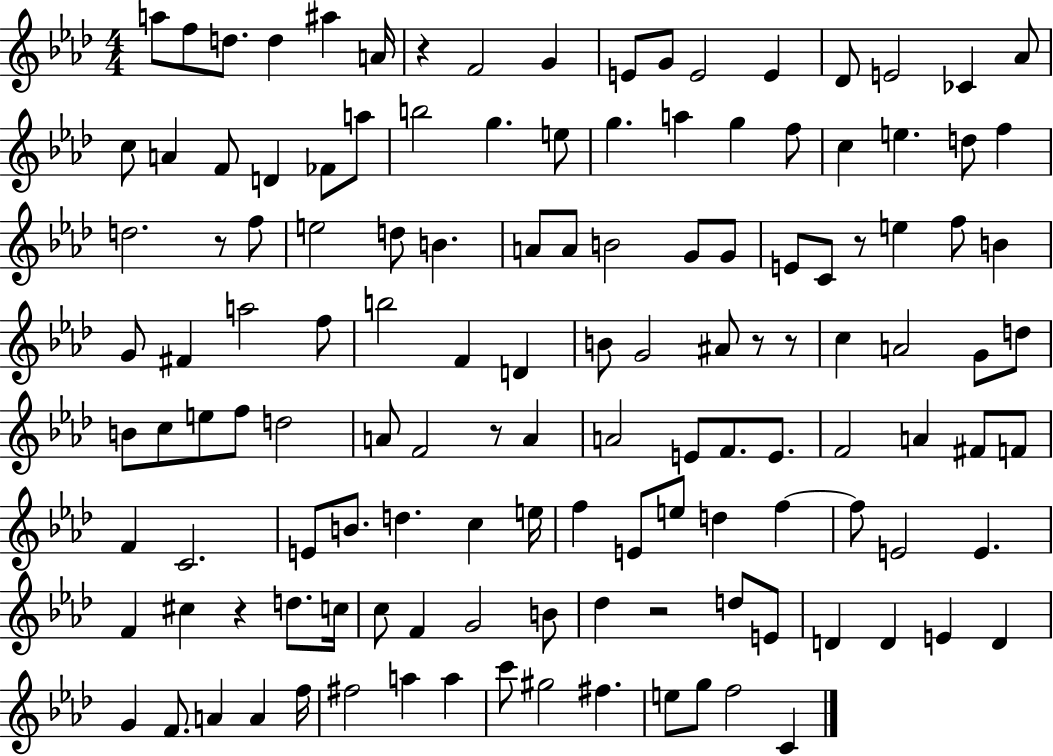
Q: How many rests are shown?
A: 8